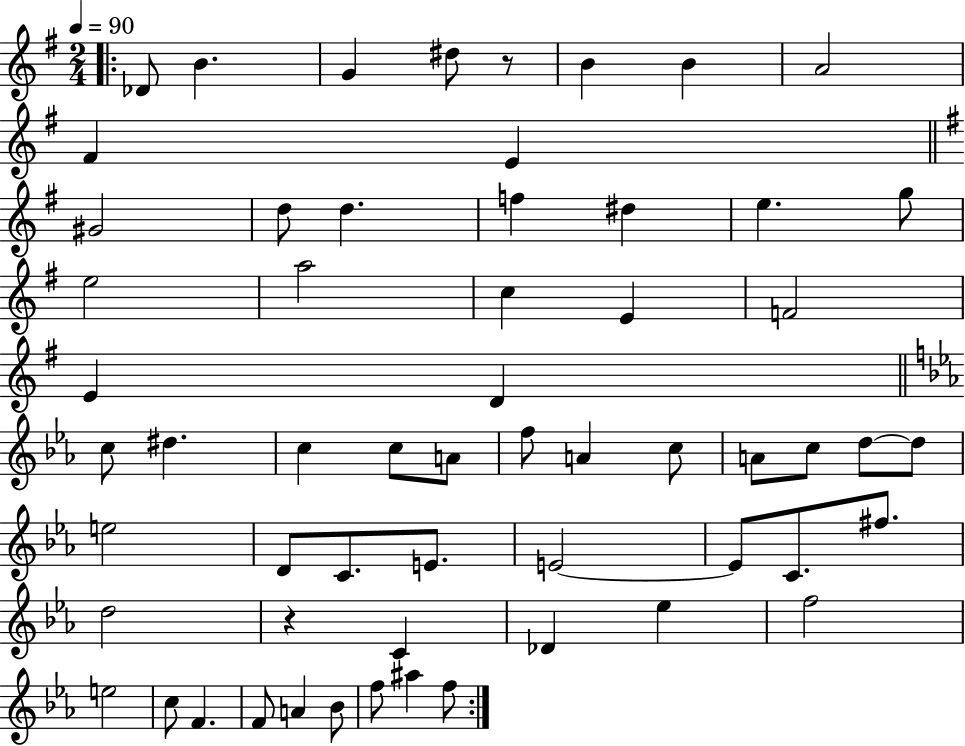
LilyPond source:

{
  \clef treble
  \numericTimeSignature
  \time 2/4
  \key g \major
  \tempo 4 = 90
  \repeat volta 2 { \bar ".|:" des'8 b'4. | g'4 dis''8 r8 | b'4 b'4 | a'2 | \break fis'4 e'4 | \bar "||" \break \key e \minor gis'2 | d''8 d''4. | f''4 dis''4 | e''4. g''8 | \break e''2 | a''2 | c''4 e'4 | f'2 | \break e'4 d'4 | \bar "||" \break \key c \minor c''8 dis''4. | c''4 c''8 a'8 | f''8 a'4 c''8 | a'8 c''8 d''8~ d''8 | \break e''2 | d'8 c'8. e'8. | e'2~ | e'8 c'8. fis''8. | \break d''2 | r4 c'4 | des'4 ees''4 | f''2 | \break e''2 | c''8 f'4. | f'8 a'4 bes'8 | f''8 ais''4 f''8 | \break }
}